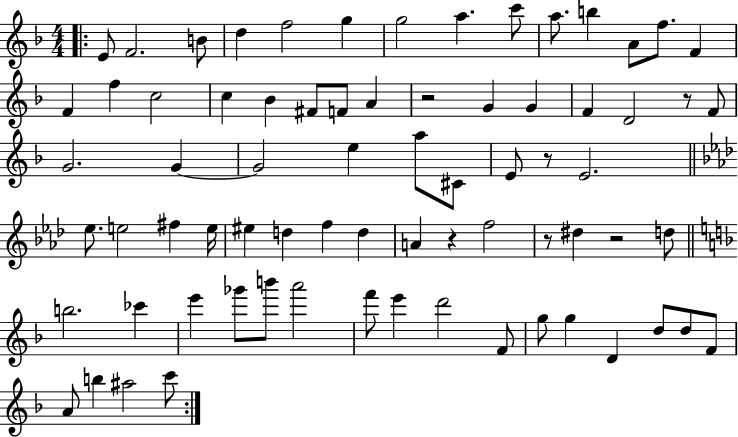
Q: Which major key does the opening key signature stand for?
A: F major